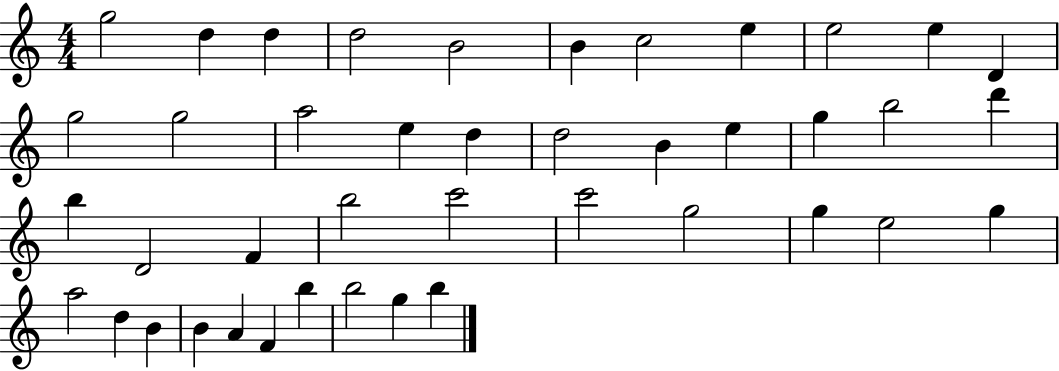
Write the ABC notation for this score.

X:1
T:
M:4/4
L:1/8
K:C
g4 d2 d2 | d4 B4 | B2 c4 e2 | e4 e2 D2 |
g4 g4 | a4 e2 d2 | d4 B2 e2 | g2 b4 d'2 |
b2 D4 F2 | b4 c'4 | c'4 g4 | g2 e4 g2 |
a4 d2 B2 | B2 A2 F2 b2 | b4 g2 b2 |]